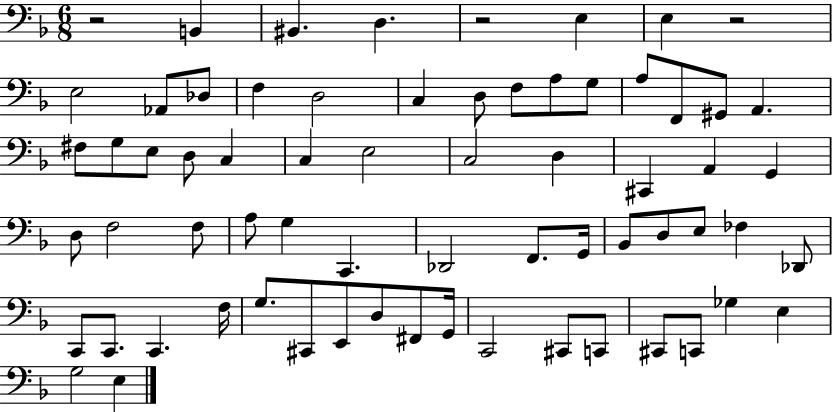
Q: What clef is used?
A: bass